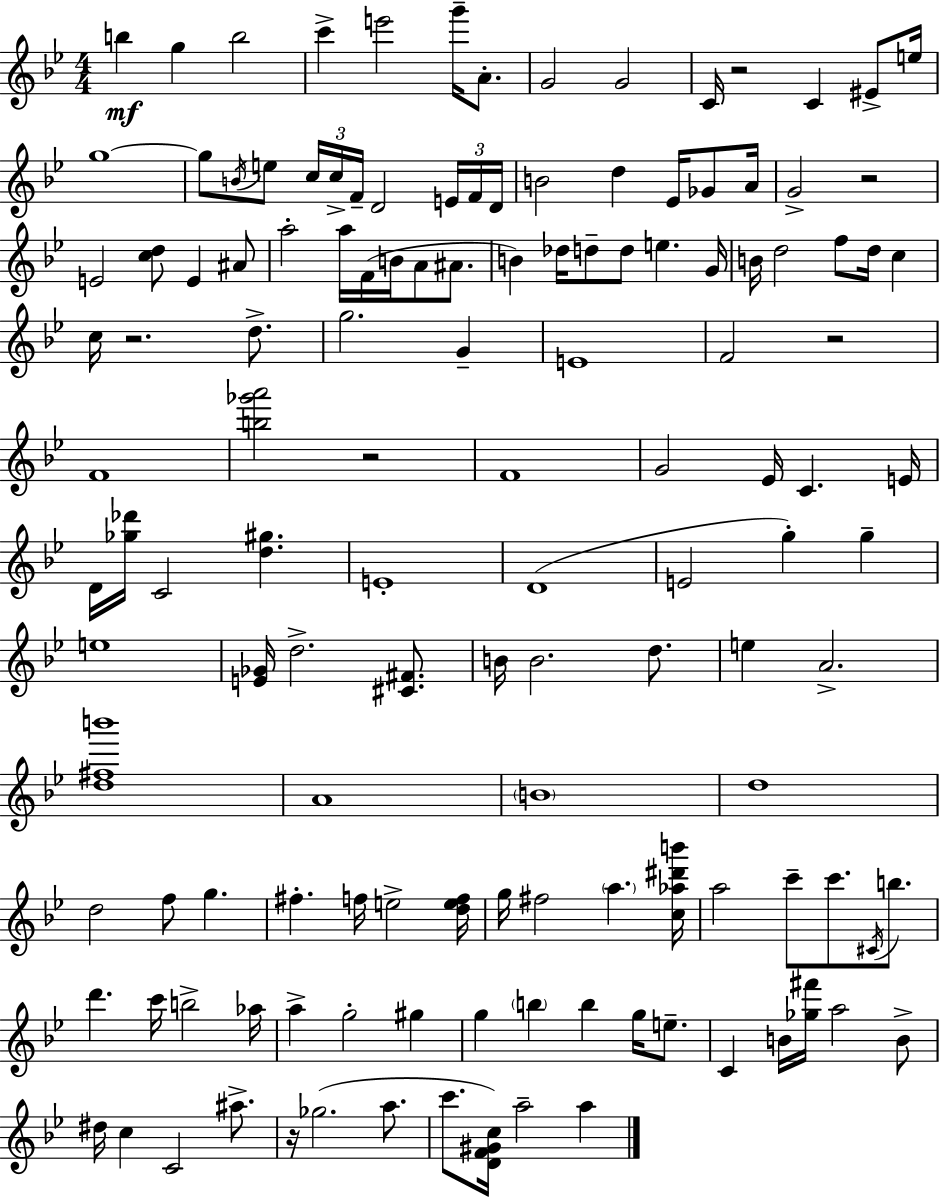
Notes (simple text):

B5/q G5/q B5/h C6/q E6/h G6/s A4/e. G4/h G4/h C4/s R/h C4/q E#4/e E5/s G5/w G5/e {B4/s} E5/e 3(C5/s C5/s F4/s) D4/h 3(E4/s F4/s D4/s) B4/h D5/q Eb4/s Gb4/e A4/s G4/h R/h E4/h [C5,D5]/e E4/q A#4/e A5/h A5/s F4/s B4/s A4/e A#4/e. B4/q Db5/s D5/e D5/e E5/q. G4/s B4/s D5/h F5/e D5/s C5/q C5/s R/h. D5/e. G5/h. G4/q E4/w F4/h R/h F4/w [B5,Gb6,A6]/h R/h F4/w G4/h Eb4/s C4/q. E4/s D4/s [Gb5,Db6]/s C4/h [D5,G#5]/q. E4/w D4/w E4/h G5/q G5/q E5/w [E4,Gb4]/s D5/h. [C#4,F#4]/e. B4/s B4/h. D5/e. E5/q A4/h. [D5,F#5,B6]/w A4/w B4/w D5/w D5/h F5/e G5/q. F#5/q. F5/s E5/h [D5,E5,F5]/s G5/s F#5/h A5/q. [C5,Ab5,D#6,B6]/s A5/h C6/e C6/e. {C#4/s} B5/e. D6/q. C6/s B5/h Ab5/s A5/q G5/h G#5/q G5/q B5/q B5/q G5/s E5/e. C4/q B4/s [Gb5,F#6]/s A5/h B4/e D#5/s C5/q C4/h A#5/e. R/s Gb5/h. A5/e. C6/e. [D4,F4,G#4,C5]/s A5/h A5/q